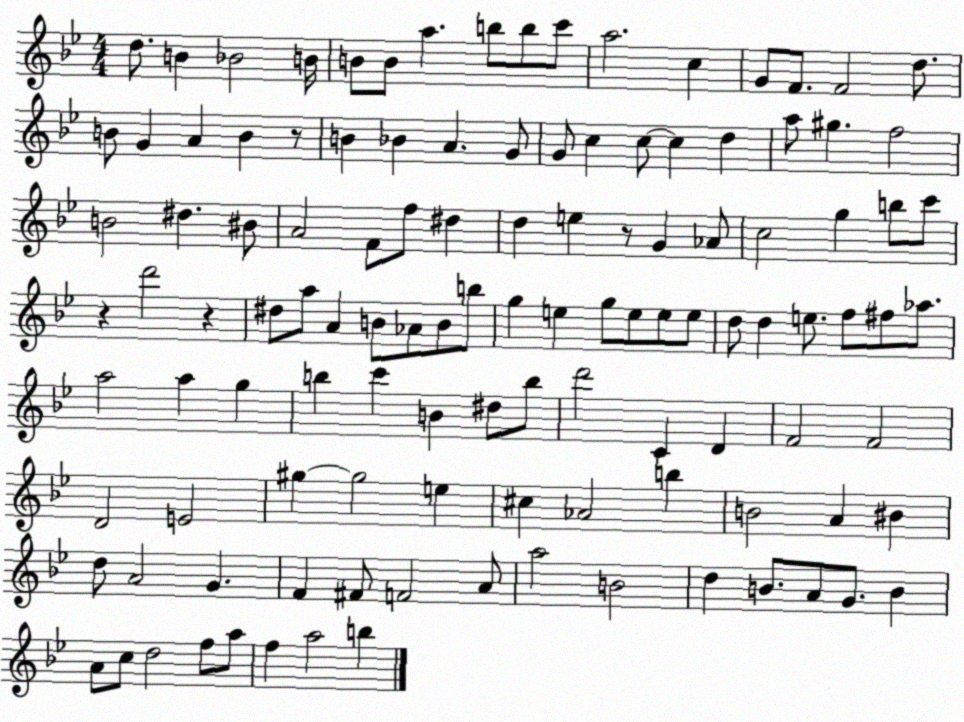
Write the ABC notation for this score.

X:1
T:
M:4/4
L:1/8
K:Bb
d3/2 =B2 _B4 =B/2 | =B =B a3 =b =b c' | a6 c2 | G F3/2 F4 d3/2 |
=B G2 A2 =B2 z | =B2 _B2 A3 G | G c2 c- c2 d2 | a ^g3 f4 |
=B4 ^d3 ^B | A4 F f ^d2 | d2 =e2 z G2 _A | c4 g2 =b c' |
z2 d'4 z2 | ^d a A2 =B _A =B =b | g2 =e2 g =e =e =e | d d2 =e3/2 f ^f _a3/2 |
a4 a2 g2 | =b2 c'2 =B2 ^d =b | d'4 C2 D2 | F4 F4 |
D4 =E4 | ^g2- ^g4 =e2 | ^c2 _A4 =b2 | =B4 A2 ^B2 |
d A4 G3 | F2 ^F =F4 A | a4 =B4 | d2 =B3/2 A G3/2 =B2 |
A c d4 f a | f2 a4 =b2 |]